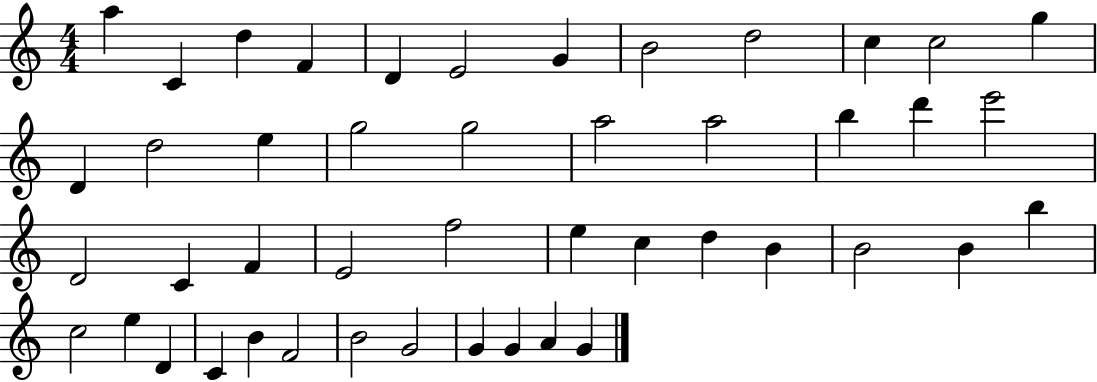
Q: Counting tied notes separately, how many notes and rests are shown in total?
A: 46